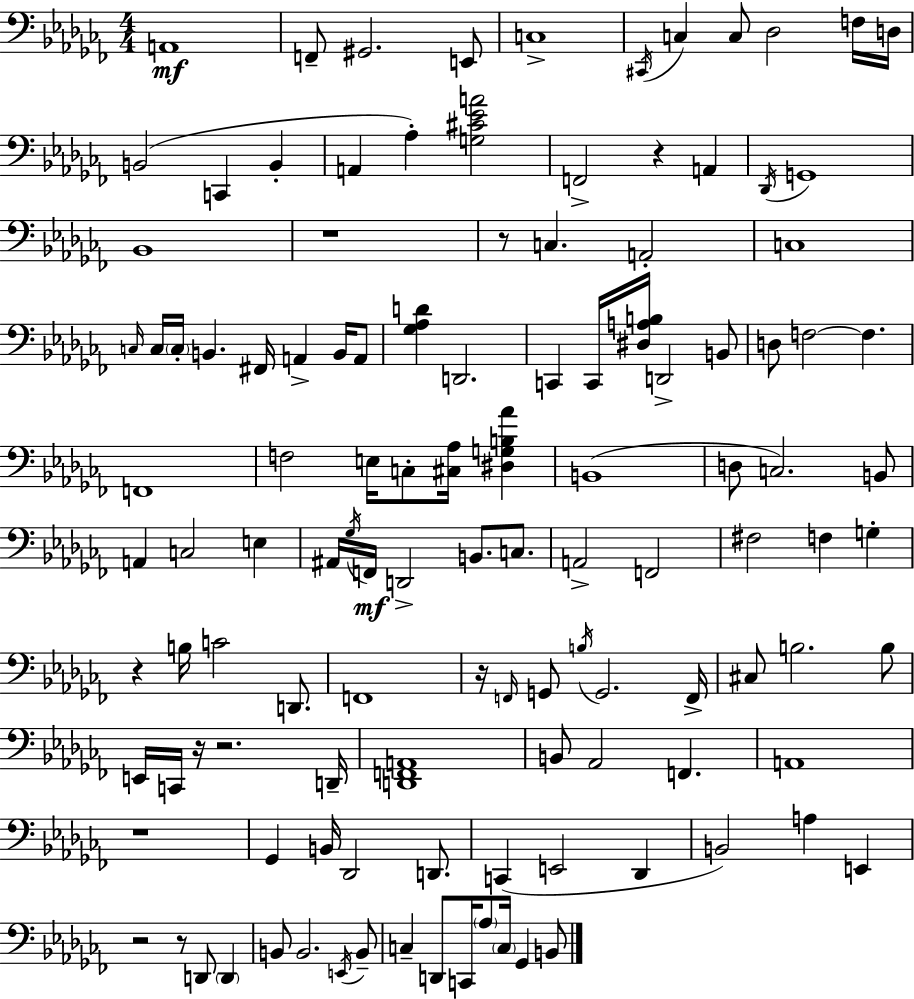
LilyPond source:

{
  \clef bass
  \numericTimeSignature
  \time 4/4
  \key aes \minor
  a,1\mf | f,8-- gis,2. e,8 | c1-> | \acciaccatura { cis,16 } c4 c8 des2 f16 d16 | \break b,2( c,4 b,4-. | a,4 aes4-.) <g cis' ees' a'>2 | f,2-> r4 a,4 | \acciaccatura { des,16 } g,1 | \break bes,1 | r1 | r8 c4. a,2-. | c1 | \break \grace { c16 } c16 \parenthesize c16-. b,4. fis,16 a,4-> b,16 a,8 | <ges aes d'>4 d,2. | c,4 c,16 <dis a b>16 d,2-> b,8 | d8 f2~ f4. | \break f,1 | f2 e16 c8-. <cis aes>16 <dis g b aes'>4 | b,1( | d8 c2.) b,8 | \break a,4 c2 e4 | ais,16 \acciaccatura { ges16 }\mf f,16 d,2-> b,8. c8. | a,2-> f,2 | fis2 f4 g4-. | \break r4 b16 c'2 d,8. | f,1 | r16 \grace { f,16 } g,8 \acciaccatura { b16 } g,2. f,16-> | cis8 b2. b8 | \break e,16 c,16 r16 r2. d,16-- | <d, f, a,>1 | b,8 aes,2 f,4. | a,1 | \break r1 | ges,4 b,16 des,2 d,8. | c,4( e,2 des,4 | b,2) a4 e,4 | \break r2 r8 d,8 \parenthesize d,4 | b,8 b,2. \acciaccatura { e,16 } b,8-- | c4-- d,8 c,16 \parenthesize aes8 \parenthesize c16 ges,4 b,8 | \bar "|."
}